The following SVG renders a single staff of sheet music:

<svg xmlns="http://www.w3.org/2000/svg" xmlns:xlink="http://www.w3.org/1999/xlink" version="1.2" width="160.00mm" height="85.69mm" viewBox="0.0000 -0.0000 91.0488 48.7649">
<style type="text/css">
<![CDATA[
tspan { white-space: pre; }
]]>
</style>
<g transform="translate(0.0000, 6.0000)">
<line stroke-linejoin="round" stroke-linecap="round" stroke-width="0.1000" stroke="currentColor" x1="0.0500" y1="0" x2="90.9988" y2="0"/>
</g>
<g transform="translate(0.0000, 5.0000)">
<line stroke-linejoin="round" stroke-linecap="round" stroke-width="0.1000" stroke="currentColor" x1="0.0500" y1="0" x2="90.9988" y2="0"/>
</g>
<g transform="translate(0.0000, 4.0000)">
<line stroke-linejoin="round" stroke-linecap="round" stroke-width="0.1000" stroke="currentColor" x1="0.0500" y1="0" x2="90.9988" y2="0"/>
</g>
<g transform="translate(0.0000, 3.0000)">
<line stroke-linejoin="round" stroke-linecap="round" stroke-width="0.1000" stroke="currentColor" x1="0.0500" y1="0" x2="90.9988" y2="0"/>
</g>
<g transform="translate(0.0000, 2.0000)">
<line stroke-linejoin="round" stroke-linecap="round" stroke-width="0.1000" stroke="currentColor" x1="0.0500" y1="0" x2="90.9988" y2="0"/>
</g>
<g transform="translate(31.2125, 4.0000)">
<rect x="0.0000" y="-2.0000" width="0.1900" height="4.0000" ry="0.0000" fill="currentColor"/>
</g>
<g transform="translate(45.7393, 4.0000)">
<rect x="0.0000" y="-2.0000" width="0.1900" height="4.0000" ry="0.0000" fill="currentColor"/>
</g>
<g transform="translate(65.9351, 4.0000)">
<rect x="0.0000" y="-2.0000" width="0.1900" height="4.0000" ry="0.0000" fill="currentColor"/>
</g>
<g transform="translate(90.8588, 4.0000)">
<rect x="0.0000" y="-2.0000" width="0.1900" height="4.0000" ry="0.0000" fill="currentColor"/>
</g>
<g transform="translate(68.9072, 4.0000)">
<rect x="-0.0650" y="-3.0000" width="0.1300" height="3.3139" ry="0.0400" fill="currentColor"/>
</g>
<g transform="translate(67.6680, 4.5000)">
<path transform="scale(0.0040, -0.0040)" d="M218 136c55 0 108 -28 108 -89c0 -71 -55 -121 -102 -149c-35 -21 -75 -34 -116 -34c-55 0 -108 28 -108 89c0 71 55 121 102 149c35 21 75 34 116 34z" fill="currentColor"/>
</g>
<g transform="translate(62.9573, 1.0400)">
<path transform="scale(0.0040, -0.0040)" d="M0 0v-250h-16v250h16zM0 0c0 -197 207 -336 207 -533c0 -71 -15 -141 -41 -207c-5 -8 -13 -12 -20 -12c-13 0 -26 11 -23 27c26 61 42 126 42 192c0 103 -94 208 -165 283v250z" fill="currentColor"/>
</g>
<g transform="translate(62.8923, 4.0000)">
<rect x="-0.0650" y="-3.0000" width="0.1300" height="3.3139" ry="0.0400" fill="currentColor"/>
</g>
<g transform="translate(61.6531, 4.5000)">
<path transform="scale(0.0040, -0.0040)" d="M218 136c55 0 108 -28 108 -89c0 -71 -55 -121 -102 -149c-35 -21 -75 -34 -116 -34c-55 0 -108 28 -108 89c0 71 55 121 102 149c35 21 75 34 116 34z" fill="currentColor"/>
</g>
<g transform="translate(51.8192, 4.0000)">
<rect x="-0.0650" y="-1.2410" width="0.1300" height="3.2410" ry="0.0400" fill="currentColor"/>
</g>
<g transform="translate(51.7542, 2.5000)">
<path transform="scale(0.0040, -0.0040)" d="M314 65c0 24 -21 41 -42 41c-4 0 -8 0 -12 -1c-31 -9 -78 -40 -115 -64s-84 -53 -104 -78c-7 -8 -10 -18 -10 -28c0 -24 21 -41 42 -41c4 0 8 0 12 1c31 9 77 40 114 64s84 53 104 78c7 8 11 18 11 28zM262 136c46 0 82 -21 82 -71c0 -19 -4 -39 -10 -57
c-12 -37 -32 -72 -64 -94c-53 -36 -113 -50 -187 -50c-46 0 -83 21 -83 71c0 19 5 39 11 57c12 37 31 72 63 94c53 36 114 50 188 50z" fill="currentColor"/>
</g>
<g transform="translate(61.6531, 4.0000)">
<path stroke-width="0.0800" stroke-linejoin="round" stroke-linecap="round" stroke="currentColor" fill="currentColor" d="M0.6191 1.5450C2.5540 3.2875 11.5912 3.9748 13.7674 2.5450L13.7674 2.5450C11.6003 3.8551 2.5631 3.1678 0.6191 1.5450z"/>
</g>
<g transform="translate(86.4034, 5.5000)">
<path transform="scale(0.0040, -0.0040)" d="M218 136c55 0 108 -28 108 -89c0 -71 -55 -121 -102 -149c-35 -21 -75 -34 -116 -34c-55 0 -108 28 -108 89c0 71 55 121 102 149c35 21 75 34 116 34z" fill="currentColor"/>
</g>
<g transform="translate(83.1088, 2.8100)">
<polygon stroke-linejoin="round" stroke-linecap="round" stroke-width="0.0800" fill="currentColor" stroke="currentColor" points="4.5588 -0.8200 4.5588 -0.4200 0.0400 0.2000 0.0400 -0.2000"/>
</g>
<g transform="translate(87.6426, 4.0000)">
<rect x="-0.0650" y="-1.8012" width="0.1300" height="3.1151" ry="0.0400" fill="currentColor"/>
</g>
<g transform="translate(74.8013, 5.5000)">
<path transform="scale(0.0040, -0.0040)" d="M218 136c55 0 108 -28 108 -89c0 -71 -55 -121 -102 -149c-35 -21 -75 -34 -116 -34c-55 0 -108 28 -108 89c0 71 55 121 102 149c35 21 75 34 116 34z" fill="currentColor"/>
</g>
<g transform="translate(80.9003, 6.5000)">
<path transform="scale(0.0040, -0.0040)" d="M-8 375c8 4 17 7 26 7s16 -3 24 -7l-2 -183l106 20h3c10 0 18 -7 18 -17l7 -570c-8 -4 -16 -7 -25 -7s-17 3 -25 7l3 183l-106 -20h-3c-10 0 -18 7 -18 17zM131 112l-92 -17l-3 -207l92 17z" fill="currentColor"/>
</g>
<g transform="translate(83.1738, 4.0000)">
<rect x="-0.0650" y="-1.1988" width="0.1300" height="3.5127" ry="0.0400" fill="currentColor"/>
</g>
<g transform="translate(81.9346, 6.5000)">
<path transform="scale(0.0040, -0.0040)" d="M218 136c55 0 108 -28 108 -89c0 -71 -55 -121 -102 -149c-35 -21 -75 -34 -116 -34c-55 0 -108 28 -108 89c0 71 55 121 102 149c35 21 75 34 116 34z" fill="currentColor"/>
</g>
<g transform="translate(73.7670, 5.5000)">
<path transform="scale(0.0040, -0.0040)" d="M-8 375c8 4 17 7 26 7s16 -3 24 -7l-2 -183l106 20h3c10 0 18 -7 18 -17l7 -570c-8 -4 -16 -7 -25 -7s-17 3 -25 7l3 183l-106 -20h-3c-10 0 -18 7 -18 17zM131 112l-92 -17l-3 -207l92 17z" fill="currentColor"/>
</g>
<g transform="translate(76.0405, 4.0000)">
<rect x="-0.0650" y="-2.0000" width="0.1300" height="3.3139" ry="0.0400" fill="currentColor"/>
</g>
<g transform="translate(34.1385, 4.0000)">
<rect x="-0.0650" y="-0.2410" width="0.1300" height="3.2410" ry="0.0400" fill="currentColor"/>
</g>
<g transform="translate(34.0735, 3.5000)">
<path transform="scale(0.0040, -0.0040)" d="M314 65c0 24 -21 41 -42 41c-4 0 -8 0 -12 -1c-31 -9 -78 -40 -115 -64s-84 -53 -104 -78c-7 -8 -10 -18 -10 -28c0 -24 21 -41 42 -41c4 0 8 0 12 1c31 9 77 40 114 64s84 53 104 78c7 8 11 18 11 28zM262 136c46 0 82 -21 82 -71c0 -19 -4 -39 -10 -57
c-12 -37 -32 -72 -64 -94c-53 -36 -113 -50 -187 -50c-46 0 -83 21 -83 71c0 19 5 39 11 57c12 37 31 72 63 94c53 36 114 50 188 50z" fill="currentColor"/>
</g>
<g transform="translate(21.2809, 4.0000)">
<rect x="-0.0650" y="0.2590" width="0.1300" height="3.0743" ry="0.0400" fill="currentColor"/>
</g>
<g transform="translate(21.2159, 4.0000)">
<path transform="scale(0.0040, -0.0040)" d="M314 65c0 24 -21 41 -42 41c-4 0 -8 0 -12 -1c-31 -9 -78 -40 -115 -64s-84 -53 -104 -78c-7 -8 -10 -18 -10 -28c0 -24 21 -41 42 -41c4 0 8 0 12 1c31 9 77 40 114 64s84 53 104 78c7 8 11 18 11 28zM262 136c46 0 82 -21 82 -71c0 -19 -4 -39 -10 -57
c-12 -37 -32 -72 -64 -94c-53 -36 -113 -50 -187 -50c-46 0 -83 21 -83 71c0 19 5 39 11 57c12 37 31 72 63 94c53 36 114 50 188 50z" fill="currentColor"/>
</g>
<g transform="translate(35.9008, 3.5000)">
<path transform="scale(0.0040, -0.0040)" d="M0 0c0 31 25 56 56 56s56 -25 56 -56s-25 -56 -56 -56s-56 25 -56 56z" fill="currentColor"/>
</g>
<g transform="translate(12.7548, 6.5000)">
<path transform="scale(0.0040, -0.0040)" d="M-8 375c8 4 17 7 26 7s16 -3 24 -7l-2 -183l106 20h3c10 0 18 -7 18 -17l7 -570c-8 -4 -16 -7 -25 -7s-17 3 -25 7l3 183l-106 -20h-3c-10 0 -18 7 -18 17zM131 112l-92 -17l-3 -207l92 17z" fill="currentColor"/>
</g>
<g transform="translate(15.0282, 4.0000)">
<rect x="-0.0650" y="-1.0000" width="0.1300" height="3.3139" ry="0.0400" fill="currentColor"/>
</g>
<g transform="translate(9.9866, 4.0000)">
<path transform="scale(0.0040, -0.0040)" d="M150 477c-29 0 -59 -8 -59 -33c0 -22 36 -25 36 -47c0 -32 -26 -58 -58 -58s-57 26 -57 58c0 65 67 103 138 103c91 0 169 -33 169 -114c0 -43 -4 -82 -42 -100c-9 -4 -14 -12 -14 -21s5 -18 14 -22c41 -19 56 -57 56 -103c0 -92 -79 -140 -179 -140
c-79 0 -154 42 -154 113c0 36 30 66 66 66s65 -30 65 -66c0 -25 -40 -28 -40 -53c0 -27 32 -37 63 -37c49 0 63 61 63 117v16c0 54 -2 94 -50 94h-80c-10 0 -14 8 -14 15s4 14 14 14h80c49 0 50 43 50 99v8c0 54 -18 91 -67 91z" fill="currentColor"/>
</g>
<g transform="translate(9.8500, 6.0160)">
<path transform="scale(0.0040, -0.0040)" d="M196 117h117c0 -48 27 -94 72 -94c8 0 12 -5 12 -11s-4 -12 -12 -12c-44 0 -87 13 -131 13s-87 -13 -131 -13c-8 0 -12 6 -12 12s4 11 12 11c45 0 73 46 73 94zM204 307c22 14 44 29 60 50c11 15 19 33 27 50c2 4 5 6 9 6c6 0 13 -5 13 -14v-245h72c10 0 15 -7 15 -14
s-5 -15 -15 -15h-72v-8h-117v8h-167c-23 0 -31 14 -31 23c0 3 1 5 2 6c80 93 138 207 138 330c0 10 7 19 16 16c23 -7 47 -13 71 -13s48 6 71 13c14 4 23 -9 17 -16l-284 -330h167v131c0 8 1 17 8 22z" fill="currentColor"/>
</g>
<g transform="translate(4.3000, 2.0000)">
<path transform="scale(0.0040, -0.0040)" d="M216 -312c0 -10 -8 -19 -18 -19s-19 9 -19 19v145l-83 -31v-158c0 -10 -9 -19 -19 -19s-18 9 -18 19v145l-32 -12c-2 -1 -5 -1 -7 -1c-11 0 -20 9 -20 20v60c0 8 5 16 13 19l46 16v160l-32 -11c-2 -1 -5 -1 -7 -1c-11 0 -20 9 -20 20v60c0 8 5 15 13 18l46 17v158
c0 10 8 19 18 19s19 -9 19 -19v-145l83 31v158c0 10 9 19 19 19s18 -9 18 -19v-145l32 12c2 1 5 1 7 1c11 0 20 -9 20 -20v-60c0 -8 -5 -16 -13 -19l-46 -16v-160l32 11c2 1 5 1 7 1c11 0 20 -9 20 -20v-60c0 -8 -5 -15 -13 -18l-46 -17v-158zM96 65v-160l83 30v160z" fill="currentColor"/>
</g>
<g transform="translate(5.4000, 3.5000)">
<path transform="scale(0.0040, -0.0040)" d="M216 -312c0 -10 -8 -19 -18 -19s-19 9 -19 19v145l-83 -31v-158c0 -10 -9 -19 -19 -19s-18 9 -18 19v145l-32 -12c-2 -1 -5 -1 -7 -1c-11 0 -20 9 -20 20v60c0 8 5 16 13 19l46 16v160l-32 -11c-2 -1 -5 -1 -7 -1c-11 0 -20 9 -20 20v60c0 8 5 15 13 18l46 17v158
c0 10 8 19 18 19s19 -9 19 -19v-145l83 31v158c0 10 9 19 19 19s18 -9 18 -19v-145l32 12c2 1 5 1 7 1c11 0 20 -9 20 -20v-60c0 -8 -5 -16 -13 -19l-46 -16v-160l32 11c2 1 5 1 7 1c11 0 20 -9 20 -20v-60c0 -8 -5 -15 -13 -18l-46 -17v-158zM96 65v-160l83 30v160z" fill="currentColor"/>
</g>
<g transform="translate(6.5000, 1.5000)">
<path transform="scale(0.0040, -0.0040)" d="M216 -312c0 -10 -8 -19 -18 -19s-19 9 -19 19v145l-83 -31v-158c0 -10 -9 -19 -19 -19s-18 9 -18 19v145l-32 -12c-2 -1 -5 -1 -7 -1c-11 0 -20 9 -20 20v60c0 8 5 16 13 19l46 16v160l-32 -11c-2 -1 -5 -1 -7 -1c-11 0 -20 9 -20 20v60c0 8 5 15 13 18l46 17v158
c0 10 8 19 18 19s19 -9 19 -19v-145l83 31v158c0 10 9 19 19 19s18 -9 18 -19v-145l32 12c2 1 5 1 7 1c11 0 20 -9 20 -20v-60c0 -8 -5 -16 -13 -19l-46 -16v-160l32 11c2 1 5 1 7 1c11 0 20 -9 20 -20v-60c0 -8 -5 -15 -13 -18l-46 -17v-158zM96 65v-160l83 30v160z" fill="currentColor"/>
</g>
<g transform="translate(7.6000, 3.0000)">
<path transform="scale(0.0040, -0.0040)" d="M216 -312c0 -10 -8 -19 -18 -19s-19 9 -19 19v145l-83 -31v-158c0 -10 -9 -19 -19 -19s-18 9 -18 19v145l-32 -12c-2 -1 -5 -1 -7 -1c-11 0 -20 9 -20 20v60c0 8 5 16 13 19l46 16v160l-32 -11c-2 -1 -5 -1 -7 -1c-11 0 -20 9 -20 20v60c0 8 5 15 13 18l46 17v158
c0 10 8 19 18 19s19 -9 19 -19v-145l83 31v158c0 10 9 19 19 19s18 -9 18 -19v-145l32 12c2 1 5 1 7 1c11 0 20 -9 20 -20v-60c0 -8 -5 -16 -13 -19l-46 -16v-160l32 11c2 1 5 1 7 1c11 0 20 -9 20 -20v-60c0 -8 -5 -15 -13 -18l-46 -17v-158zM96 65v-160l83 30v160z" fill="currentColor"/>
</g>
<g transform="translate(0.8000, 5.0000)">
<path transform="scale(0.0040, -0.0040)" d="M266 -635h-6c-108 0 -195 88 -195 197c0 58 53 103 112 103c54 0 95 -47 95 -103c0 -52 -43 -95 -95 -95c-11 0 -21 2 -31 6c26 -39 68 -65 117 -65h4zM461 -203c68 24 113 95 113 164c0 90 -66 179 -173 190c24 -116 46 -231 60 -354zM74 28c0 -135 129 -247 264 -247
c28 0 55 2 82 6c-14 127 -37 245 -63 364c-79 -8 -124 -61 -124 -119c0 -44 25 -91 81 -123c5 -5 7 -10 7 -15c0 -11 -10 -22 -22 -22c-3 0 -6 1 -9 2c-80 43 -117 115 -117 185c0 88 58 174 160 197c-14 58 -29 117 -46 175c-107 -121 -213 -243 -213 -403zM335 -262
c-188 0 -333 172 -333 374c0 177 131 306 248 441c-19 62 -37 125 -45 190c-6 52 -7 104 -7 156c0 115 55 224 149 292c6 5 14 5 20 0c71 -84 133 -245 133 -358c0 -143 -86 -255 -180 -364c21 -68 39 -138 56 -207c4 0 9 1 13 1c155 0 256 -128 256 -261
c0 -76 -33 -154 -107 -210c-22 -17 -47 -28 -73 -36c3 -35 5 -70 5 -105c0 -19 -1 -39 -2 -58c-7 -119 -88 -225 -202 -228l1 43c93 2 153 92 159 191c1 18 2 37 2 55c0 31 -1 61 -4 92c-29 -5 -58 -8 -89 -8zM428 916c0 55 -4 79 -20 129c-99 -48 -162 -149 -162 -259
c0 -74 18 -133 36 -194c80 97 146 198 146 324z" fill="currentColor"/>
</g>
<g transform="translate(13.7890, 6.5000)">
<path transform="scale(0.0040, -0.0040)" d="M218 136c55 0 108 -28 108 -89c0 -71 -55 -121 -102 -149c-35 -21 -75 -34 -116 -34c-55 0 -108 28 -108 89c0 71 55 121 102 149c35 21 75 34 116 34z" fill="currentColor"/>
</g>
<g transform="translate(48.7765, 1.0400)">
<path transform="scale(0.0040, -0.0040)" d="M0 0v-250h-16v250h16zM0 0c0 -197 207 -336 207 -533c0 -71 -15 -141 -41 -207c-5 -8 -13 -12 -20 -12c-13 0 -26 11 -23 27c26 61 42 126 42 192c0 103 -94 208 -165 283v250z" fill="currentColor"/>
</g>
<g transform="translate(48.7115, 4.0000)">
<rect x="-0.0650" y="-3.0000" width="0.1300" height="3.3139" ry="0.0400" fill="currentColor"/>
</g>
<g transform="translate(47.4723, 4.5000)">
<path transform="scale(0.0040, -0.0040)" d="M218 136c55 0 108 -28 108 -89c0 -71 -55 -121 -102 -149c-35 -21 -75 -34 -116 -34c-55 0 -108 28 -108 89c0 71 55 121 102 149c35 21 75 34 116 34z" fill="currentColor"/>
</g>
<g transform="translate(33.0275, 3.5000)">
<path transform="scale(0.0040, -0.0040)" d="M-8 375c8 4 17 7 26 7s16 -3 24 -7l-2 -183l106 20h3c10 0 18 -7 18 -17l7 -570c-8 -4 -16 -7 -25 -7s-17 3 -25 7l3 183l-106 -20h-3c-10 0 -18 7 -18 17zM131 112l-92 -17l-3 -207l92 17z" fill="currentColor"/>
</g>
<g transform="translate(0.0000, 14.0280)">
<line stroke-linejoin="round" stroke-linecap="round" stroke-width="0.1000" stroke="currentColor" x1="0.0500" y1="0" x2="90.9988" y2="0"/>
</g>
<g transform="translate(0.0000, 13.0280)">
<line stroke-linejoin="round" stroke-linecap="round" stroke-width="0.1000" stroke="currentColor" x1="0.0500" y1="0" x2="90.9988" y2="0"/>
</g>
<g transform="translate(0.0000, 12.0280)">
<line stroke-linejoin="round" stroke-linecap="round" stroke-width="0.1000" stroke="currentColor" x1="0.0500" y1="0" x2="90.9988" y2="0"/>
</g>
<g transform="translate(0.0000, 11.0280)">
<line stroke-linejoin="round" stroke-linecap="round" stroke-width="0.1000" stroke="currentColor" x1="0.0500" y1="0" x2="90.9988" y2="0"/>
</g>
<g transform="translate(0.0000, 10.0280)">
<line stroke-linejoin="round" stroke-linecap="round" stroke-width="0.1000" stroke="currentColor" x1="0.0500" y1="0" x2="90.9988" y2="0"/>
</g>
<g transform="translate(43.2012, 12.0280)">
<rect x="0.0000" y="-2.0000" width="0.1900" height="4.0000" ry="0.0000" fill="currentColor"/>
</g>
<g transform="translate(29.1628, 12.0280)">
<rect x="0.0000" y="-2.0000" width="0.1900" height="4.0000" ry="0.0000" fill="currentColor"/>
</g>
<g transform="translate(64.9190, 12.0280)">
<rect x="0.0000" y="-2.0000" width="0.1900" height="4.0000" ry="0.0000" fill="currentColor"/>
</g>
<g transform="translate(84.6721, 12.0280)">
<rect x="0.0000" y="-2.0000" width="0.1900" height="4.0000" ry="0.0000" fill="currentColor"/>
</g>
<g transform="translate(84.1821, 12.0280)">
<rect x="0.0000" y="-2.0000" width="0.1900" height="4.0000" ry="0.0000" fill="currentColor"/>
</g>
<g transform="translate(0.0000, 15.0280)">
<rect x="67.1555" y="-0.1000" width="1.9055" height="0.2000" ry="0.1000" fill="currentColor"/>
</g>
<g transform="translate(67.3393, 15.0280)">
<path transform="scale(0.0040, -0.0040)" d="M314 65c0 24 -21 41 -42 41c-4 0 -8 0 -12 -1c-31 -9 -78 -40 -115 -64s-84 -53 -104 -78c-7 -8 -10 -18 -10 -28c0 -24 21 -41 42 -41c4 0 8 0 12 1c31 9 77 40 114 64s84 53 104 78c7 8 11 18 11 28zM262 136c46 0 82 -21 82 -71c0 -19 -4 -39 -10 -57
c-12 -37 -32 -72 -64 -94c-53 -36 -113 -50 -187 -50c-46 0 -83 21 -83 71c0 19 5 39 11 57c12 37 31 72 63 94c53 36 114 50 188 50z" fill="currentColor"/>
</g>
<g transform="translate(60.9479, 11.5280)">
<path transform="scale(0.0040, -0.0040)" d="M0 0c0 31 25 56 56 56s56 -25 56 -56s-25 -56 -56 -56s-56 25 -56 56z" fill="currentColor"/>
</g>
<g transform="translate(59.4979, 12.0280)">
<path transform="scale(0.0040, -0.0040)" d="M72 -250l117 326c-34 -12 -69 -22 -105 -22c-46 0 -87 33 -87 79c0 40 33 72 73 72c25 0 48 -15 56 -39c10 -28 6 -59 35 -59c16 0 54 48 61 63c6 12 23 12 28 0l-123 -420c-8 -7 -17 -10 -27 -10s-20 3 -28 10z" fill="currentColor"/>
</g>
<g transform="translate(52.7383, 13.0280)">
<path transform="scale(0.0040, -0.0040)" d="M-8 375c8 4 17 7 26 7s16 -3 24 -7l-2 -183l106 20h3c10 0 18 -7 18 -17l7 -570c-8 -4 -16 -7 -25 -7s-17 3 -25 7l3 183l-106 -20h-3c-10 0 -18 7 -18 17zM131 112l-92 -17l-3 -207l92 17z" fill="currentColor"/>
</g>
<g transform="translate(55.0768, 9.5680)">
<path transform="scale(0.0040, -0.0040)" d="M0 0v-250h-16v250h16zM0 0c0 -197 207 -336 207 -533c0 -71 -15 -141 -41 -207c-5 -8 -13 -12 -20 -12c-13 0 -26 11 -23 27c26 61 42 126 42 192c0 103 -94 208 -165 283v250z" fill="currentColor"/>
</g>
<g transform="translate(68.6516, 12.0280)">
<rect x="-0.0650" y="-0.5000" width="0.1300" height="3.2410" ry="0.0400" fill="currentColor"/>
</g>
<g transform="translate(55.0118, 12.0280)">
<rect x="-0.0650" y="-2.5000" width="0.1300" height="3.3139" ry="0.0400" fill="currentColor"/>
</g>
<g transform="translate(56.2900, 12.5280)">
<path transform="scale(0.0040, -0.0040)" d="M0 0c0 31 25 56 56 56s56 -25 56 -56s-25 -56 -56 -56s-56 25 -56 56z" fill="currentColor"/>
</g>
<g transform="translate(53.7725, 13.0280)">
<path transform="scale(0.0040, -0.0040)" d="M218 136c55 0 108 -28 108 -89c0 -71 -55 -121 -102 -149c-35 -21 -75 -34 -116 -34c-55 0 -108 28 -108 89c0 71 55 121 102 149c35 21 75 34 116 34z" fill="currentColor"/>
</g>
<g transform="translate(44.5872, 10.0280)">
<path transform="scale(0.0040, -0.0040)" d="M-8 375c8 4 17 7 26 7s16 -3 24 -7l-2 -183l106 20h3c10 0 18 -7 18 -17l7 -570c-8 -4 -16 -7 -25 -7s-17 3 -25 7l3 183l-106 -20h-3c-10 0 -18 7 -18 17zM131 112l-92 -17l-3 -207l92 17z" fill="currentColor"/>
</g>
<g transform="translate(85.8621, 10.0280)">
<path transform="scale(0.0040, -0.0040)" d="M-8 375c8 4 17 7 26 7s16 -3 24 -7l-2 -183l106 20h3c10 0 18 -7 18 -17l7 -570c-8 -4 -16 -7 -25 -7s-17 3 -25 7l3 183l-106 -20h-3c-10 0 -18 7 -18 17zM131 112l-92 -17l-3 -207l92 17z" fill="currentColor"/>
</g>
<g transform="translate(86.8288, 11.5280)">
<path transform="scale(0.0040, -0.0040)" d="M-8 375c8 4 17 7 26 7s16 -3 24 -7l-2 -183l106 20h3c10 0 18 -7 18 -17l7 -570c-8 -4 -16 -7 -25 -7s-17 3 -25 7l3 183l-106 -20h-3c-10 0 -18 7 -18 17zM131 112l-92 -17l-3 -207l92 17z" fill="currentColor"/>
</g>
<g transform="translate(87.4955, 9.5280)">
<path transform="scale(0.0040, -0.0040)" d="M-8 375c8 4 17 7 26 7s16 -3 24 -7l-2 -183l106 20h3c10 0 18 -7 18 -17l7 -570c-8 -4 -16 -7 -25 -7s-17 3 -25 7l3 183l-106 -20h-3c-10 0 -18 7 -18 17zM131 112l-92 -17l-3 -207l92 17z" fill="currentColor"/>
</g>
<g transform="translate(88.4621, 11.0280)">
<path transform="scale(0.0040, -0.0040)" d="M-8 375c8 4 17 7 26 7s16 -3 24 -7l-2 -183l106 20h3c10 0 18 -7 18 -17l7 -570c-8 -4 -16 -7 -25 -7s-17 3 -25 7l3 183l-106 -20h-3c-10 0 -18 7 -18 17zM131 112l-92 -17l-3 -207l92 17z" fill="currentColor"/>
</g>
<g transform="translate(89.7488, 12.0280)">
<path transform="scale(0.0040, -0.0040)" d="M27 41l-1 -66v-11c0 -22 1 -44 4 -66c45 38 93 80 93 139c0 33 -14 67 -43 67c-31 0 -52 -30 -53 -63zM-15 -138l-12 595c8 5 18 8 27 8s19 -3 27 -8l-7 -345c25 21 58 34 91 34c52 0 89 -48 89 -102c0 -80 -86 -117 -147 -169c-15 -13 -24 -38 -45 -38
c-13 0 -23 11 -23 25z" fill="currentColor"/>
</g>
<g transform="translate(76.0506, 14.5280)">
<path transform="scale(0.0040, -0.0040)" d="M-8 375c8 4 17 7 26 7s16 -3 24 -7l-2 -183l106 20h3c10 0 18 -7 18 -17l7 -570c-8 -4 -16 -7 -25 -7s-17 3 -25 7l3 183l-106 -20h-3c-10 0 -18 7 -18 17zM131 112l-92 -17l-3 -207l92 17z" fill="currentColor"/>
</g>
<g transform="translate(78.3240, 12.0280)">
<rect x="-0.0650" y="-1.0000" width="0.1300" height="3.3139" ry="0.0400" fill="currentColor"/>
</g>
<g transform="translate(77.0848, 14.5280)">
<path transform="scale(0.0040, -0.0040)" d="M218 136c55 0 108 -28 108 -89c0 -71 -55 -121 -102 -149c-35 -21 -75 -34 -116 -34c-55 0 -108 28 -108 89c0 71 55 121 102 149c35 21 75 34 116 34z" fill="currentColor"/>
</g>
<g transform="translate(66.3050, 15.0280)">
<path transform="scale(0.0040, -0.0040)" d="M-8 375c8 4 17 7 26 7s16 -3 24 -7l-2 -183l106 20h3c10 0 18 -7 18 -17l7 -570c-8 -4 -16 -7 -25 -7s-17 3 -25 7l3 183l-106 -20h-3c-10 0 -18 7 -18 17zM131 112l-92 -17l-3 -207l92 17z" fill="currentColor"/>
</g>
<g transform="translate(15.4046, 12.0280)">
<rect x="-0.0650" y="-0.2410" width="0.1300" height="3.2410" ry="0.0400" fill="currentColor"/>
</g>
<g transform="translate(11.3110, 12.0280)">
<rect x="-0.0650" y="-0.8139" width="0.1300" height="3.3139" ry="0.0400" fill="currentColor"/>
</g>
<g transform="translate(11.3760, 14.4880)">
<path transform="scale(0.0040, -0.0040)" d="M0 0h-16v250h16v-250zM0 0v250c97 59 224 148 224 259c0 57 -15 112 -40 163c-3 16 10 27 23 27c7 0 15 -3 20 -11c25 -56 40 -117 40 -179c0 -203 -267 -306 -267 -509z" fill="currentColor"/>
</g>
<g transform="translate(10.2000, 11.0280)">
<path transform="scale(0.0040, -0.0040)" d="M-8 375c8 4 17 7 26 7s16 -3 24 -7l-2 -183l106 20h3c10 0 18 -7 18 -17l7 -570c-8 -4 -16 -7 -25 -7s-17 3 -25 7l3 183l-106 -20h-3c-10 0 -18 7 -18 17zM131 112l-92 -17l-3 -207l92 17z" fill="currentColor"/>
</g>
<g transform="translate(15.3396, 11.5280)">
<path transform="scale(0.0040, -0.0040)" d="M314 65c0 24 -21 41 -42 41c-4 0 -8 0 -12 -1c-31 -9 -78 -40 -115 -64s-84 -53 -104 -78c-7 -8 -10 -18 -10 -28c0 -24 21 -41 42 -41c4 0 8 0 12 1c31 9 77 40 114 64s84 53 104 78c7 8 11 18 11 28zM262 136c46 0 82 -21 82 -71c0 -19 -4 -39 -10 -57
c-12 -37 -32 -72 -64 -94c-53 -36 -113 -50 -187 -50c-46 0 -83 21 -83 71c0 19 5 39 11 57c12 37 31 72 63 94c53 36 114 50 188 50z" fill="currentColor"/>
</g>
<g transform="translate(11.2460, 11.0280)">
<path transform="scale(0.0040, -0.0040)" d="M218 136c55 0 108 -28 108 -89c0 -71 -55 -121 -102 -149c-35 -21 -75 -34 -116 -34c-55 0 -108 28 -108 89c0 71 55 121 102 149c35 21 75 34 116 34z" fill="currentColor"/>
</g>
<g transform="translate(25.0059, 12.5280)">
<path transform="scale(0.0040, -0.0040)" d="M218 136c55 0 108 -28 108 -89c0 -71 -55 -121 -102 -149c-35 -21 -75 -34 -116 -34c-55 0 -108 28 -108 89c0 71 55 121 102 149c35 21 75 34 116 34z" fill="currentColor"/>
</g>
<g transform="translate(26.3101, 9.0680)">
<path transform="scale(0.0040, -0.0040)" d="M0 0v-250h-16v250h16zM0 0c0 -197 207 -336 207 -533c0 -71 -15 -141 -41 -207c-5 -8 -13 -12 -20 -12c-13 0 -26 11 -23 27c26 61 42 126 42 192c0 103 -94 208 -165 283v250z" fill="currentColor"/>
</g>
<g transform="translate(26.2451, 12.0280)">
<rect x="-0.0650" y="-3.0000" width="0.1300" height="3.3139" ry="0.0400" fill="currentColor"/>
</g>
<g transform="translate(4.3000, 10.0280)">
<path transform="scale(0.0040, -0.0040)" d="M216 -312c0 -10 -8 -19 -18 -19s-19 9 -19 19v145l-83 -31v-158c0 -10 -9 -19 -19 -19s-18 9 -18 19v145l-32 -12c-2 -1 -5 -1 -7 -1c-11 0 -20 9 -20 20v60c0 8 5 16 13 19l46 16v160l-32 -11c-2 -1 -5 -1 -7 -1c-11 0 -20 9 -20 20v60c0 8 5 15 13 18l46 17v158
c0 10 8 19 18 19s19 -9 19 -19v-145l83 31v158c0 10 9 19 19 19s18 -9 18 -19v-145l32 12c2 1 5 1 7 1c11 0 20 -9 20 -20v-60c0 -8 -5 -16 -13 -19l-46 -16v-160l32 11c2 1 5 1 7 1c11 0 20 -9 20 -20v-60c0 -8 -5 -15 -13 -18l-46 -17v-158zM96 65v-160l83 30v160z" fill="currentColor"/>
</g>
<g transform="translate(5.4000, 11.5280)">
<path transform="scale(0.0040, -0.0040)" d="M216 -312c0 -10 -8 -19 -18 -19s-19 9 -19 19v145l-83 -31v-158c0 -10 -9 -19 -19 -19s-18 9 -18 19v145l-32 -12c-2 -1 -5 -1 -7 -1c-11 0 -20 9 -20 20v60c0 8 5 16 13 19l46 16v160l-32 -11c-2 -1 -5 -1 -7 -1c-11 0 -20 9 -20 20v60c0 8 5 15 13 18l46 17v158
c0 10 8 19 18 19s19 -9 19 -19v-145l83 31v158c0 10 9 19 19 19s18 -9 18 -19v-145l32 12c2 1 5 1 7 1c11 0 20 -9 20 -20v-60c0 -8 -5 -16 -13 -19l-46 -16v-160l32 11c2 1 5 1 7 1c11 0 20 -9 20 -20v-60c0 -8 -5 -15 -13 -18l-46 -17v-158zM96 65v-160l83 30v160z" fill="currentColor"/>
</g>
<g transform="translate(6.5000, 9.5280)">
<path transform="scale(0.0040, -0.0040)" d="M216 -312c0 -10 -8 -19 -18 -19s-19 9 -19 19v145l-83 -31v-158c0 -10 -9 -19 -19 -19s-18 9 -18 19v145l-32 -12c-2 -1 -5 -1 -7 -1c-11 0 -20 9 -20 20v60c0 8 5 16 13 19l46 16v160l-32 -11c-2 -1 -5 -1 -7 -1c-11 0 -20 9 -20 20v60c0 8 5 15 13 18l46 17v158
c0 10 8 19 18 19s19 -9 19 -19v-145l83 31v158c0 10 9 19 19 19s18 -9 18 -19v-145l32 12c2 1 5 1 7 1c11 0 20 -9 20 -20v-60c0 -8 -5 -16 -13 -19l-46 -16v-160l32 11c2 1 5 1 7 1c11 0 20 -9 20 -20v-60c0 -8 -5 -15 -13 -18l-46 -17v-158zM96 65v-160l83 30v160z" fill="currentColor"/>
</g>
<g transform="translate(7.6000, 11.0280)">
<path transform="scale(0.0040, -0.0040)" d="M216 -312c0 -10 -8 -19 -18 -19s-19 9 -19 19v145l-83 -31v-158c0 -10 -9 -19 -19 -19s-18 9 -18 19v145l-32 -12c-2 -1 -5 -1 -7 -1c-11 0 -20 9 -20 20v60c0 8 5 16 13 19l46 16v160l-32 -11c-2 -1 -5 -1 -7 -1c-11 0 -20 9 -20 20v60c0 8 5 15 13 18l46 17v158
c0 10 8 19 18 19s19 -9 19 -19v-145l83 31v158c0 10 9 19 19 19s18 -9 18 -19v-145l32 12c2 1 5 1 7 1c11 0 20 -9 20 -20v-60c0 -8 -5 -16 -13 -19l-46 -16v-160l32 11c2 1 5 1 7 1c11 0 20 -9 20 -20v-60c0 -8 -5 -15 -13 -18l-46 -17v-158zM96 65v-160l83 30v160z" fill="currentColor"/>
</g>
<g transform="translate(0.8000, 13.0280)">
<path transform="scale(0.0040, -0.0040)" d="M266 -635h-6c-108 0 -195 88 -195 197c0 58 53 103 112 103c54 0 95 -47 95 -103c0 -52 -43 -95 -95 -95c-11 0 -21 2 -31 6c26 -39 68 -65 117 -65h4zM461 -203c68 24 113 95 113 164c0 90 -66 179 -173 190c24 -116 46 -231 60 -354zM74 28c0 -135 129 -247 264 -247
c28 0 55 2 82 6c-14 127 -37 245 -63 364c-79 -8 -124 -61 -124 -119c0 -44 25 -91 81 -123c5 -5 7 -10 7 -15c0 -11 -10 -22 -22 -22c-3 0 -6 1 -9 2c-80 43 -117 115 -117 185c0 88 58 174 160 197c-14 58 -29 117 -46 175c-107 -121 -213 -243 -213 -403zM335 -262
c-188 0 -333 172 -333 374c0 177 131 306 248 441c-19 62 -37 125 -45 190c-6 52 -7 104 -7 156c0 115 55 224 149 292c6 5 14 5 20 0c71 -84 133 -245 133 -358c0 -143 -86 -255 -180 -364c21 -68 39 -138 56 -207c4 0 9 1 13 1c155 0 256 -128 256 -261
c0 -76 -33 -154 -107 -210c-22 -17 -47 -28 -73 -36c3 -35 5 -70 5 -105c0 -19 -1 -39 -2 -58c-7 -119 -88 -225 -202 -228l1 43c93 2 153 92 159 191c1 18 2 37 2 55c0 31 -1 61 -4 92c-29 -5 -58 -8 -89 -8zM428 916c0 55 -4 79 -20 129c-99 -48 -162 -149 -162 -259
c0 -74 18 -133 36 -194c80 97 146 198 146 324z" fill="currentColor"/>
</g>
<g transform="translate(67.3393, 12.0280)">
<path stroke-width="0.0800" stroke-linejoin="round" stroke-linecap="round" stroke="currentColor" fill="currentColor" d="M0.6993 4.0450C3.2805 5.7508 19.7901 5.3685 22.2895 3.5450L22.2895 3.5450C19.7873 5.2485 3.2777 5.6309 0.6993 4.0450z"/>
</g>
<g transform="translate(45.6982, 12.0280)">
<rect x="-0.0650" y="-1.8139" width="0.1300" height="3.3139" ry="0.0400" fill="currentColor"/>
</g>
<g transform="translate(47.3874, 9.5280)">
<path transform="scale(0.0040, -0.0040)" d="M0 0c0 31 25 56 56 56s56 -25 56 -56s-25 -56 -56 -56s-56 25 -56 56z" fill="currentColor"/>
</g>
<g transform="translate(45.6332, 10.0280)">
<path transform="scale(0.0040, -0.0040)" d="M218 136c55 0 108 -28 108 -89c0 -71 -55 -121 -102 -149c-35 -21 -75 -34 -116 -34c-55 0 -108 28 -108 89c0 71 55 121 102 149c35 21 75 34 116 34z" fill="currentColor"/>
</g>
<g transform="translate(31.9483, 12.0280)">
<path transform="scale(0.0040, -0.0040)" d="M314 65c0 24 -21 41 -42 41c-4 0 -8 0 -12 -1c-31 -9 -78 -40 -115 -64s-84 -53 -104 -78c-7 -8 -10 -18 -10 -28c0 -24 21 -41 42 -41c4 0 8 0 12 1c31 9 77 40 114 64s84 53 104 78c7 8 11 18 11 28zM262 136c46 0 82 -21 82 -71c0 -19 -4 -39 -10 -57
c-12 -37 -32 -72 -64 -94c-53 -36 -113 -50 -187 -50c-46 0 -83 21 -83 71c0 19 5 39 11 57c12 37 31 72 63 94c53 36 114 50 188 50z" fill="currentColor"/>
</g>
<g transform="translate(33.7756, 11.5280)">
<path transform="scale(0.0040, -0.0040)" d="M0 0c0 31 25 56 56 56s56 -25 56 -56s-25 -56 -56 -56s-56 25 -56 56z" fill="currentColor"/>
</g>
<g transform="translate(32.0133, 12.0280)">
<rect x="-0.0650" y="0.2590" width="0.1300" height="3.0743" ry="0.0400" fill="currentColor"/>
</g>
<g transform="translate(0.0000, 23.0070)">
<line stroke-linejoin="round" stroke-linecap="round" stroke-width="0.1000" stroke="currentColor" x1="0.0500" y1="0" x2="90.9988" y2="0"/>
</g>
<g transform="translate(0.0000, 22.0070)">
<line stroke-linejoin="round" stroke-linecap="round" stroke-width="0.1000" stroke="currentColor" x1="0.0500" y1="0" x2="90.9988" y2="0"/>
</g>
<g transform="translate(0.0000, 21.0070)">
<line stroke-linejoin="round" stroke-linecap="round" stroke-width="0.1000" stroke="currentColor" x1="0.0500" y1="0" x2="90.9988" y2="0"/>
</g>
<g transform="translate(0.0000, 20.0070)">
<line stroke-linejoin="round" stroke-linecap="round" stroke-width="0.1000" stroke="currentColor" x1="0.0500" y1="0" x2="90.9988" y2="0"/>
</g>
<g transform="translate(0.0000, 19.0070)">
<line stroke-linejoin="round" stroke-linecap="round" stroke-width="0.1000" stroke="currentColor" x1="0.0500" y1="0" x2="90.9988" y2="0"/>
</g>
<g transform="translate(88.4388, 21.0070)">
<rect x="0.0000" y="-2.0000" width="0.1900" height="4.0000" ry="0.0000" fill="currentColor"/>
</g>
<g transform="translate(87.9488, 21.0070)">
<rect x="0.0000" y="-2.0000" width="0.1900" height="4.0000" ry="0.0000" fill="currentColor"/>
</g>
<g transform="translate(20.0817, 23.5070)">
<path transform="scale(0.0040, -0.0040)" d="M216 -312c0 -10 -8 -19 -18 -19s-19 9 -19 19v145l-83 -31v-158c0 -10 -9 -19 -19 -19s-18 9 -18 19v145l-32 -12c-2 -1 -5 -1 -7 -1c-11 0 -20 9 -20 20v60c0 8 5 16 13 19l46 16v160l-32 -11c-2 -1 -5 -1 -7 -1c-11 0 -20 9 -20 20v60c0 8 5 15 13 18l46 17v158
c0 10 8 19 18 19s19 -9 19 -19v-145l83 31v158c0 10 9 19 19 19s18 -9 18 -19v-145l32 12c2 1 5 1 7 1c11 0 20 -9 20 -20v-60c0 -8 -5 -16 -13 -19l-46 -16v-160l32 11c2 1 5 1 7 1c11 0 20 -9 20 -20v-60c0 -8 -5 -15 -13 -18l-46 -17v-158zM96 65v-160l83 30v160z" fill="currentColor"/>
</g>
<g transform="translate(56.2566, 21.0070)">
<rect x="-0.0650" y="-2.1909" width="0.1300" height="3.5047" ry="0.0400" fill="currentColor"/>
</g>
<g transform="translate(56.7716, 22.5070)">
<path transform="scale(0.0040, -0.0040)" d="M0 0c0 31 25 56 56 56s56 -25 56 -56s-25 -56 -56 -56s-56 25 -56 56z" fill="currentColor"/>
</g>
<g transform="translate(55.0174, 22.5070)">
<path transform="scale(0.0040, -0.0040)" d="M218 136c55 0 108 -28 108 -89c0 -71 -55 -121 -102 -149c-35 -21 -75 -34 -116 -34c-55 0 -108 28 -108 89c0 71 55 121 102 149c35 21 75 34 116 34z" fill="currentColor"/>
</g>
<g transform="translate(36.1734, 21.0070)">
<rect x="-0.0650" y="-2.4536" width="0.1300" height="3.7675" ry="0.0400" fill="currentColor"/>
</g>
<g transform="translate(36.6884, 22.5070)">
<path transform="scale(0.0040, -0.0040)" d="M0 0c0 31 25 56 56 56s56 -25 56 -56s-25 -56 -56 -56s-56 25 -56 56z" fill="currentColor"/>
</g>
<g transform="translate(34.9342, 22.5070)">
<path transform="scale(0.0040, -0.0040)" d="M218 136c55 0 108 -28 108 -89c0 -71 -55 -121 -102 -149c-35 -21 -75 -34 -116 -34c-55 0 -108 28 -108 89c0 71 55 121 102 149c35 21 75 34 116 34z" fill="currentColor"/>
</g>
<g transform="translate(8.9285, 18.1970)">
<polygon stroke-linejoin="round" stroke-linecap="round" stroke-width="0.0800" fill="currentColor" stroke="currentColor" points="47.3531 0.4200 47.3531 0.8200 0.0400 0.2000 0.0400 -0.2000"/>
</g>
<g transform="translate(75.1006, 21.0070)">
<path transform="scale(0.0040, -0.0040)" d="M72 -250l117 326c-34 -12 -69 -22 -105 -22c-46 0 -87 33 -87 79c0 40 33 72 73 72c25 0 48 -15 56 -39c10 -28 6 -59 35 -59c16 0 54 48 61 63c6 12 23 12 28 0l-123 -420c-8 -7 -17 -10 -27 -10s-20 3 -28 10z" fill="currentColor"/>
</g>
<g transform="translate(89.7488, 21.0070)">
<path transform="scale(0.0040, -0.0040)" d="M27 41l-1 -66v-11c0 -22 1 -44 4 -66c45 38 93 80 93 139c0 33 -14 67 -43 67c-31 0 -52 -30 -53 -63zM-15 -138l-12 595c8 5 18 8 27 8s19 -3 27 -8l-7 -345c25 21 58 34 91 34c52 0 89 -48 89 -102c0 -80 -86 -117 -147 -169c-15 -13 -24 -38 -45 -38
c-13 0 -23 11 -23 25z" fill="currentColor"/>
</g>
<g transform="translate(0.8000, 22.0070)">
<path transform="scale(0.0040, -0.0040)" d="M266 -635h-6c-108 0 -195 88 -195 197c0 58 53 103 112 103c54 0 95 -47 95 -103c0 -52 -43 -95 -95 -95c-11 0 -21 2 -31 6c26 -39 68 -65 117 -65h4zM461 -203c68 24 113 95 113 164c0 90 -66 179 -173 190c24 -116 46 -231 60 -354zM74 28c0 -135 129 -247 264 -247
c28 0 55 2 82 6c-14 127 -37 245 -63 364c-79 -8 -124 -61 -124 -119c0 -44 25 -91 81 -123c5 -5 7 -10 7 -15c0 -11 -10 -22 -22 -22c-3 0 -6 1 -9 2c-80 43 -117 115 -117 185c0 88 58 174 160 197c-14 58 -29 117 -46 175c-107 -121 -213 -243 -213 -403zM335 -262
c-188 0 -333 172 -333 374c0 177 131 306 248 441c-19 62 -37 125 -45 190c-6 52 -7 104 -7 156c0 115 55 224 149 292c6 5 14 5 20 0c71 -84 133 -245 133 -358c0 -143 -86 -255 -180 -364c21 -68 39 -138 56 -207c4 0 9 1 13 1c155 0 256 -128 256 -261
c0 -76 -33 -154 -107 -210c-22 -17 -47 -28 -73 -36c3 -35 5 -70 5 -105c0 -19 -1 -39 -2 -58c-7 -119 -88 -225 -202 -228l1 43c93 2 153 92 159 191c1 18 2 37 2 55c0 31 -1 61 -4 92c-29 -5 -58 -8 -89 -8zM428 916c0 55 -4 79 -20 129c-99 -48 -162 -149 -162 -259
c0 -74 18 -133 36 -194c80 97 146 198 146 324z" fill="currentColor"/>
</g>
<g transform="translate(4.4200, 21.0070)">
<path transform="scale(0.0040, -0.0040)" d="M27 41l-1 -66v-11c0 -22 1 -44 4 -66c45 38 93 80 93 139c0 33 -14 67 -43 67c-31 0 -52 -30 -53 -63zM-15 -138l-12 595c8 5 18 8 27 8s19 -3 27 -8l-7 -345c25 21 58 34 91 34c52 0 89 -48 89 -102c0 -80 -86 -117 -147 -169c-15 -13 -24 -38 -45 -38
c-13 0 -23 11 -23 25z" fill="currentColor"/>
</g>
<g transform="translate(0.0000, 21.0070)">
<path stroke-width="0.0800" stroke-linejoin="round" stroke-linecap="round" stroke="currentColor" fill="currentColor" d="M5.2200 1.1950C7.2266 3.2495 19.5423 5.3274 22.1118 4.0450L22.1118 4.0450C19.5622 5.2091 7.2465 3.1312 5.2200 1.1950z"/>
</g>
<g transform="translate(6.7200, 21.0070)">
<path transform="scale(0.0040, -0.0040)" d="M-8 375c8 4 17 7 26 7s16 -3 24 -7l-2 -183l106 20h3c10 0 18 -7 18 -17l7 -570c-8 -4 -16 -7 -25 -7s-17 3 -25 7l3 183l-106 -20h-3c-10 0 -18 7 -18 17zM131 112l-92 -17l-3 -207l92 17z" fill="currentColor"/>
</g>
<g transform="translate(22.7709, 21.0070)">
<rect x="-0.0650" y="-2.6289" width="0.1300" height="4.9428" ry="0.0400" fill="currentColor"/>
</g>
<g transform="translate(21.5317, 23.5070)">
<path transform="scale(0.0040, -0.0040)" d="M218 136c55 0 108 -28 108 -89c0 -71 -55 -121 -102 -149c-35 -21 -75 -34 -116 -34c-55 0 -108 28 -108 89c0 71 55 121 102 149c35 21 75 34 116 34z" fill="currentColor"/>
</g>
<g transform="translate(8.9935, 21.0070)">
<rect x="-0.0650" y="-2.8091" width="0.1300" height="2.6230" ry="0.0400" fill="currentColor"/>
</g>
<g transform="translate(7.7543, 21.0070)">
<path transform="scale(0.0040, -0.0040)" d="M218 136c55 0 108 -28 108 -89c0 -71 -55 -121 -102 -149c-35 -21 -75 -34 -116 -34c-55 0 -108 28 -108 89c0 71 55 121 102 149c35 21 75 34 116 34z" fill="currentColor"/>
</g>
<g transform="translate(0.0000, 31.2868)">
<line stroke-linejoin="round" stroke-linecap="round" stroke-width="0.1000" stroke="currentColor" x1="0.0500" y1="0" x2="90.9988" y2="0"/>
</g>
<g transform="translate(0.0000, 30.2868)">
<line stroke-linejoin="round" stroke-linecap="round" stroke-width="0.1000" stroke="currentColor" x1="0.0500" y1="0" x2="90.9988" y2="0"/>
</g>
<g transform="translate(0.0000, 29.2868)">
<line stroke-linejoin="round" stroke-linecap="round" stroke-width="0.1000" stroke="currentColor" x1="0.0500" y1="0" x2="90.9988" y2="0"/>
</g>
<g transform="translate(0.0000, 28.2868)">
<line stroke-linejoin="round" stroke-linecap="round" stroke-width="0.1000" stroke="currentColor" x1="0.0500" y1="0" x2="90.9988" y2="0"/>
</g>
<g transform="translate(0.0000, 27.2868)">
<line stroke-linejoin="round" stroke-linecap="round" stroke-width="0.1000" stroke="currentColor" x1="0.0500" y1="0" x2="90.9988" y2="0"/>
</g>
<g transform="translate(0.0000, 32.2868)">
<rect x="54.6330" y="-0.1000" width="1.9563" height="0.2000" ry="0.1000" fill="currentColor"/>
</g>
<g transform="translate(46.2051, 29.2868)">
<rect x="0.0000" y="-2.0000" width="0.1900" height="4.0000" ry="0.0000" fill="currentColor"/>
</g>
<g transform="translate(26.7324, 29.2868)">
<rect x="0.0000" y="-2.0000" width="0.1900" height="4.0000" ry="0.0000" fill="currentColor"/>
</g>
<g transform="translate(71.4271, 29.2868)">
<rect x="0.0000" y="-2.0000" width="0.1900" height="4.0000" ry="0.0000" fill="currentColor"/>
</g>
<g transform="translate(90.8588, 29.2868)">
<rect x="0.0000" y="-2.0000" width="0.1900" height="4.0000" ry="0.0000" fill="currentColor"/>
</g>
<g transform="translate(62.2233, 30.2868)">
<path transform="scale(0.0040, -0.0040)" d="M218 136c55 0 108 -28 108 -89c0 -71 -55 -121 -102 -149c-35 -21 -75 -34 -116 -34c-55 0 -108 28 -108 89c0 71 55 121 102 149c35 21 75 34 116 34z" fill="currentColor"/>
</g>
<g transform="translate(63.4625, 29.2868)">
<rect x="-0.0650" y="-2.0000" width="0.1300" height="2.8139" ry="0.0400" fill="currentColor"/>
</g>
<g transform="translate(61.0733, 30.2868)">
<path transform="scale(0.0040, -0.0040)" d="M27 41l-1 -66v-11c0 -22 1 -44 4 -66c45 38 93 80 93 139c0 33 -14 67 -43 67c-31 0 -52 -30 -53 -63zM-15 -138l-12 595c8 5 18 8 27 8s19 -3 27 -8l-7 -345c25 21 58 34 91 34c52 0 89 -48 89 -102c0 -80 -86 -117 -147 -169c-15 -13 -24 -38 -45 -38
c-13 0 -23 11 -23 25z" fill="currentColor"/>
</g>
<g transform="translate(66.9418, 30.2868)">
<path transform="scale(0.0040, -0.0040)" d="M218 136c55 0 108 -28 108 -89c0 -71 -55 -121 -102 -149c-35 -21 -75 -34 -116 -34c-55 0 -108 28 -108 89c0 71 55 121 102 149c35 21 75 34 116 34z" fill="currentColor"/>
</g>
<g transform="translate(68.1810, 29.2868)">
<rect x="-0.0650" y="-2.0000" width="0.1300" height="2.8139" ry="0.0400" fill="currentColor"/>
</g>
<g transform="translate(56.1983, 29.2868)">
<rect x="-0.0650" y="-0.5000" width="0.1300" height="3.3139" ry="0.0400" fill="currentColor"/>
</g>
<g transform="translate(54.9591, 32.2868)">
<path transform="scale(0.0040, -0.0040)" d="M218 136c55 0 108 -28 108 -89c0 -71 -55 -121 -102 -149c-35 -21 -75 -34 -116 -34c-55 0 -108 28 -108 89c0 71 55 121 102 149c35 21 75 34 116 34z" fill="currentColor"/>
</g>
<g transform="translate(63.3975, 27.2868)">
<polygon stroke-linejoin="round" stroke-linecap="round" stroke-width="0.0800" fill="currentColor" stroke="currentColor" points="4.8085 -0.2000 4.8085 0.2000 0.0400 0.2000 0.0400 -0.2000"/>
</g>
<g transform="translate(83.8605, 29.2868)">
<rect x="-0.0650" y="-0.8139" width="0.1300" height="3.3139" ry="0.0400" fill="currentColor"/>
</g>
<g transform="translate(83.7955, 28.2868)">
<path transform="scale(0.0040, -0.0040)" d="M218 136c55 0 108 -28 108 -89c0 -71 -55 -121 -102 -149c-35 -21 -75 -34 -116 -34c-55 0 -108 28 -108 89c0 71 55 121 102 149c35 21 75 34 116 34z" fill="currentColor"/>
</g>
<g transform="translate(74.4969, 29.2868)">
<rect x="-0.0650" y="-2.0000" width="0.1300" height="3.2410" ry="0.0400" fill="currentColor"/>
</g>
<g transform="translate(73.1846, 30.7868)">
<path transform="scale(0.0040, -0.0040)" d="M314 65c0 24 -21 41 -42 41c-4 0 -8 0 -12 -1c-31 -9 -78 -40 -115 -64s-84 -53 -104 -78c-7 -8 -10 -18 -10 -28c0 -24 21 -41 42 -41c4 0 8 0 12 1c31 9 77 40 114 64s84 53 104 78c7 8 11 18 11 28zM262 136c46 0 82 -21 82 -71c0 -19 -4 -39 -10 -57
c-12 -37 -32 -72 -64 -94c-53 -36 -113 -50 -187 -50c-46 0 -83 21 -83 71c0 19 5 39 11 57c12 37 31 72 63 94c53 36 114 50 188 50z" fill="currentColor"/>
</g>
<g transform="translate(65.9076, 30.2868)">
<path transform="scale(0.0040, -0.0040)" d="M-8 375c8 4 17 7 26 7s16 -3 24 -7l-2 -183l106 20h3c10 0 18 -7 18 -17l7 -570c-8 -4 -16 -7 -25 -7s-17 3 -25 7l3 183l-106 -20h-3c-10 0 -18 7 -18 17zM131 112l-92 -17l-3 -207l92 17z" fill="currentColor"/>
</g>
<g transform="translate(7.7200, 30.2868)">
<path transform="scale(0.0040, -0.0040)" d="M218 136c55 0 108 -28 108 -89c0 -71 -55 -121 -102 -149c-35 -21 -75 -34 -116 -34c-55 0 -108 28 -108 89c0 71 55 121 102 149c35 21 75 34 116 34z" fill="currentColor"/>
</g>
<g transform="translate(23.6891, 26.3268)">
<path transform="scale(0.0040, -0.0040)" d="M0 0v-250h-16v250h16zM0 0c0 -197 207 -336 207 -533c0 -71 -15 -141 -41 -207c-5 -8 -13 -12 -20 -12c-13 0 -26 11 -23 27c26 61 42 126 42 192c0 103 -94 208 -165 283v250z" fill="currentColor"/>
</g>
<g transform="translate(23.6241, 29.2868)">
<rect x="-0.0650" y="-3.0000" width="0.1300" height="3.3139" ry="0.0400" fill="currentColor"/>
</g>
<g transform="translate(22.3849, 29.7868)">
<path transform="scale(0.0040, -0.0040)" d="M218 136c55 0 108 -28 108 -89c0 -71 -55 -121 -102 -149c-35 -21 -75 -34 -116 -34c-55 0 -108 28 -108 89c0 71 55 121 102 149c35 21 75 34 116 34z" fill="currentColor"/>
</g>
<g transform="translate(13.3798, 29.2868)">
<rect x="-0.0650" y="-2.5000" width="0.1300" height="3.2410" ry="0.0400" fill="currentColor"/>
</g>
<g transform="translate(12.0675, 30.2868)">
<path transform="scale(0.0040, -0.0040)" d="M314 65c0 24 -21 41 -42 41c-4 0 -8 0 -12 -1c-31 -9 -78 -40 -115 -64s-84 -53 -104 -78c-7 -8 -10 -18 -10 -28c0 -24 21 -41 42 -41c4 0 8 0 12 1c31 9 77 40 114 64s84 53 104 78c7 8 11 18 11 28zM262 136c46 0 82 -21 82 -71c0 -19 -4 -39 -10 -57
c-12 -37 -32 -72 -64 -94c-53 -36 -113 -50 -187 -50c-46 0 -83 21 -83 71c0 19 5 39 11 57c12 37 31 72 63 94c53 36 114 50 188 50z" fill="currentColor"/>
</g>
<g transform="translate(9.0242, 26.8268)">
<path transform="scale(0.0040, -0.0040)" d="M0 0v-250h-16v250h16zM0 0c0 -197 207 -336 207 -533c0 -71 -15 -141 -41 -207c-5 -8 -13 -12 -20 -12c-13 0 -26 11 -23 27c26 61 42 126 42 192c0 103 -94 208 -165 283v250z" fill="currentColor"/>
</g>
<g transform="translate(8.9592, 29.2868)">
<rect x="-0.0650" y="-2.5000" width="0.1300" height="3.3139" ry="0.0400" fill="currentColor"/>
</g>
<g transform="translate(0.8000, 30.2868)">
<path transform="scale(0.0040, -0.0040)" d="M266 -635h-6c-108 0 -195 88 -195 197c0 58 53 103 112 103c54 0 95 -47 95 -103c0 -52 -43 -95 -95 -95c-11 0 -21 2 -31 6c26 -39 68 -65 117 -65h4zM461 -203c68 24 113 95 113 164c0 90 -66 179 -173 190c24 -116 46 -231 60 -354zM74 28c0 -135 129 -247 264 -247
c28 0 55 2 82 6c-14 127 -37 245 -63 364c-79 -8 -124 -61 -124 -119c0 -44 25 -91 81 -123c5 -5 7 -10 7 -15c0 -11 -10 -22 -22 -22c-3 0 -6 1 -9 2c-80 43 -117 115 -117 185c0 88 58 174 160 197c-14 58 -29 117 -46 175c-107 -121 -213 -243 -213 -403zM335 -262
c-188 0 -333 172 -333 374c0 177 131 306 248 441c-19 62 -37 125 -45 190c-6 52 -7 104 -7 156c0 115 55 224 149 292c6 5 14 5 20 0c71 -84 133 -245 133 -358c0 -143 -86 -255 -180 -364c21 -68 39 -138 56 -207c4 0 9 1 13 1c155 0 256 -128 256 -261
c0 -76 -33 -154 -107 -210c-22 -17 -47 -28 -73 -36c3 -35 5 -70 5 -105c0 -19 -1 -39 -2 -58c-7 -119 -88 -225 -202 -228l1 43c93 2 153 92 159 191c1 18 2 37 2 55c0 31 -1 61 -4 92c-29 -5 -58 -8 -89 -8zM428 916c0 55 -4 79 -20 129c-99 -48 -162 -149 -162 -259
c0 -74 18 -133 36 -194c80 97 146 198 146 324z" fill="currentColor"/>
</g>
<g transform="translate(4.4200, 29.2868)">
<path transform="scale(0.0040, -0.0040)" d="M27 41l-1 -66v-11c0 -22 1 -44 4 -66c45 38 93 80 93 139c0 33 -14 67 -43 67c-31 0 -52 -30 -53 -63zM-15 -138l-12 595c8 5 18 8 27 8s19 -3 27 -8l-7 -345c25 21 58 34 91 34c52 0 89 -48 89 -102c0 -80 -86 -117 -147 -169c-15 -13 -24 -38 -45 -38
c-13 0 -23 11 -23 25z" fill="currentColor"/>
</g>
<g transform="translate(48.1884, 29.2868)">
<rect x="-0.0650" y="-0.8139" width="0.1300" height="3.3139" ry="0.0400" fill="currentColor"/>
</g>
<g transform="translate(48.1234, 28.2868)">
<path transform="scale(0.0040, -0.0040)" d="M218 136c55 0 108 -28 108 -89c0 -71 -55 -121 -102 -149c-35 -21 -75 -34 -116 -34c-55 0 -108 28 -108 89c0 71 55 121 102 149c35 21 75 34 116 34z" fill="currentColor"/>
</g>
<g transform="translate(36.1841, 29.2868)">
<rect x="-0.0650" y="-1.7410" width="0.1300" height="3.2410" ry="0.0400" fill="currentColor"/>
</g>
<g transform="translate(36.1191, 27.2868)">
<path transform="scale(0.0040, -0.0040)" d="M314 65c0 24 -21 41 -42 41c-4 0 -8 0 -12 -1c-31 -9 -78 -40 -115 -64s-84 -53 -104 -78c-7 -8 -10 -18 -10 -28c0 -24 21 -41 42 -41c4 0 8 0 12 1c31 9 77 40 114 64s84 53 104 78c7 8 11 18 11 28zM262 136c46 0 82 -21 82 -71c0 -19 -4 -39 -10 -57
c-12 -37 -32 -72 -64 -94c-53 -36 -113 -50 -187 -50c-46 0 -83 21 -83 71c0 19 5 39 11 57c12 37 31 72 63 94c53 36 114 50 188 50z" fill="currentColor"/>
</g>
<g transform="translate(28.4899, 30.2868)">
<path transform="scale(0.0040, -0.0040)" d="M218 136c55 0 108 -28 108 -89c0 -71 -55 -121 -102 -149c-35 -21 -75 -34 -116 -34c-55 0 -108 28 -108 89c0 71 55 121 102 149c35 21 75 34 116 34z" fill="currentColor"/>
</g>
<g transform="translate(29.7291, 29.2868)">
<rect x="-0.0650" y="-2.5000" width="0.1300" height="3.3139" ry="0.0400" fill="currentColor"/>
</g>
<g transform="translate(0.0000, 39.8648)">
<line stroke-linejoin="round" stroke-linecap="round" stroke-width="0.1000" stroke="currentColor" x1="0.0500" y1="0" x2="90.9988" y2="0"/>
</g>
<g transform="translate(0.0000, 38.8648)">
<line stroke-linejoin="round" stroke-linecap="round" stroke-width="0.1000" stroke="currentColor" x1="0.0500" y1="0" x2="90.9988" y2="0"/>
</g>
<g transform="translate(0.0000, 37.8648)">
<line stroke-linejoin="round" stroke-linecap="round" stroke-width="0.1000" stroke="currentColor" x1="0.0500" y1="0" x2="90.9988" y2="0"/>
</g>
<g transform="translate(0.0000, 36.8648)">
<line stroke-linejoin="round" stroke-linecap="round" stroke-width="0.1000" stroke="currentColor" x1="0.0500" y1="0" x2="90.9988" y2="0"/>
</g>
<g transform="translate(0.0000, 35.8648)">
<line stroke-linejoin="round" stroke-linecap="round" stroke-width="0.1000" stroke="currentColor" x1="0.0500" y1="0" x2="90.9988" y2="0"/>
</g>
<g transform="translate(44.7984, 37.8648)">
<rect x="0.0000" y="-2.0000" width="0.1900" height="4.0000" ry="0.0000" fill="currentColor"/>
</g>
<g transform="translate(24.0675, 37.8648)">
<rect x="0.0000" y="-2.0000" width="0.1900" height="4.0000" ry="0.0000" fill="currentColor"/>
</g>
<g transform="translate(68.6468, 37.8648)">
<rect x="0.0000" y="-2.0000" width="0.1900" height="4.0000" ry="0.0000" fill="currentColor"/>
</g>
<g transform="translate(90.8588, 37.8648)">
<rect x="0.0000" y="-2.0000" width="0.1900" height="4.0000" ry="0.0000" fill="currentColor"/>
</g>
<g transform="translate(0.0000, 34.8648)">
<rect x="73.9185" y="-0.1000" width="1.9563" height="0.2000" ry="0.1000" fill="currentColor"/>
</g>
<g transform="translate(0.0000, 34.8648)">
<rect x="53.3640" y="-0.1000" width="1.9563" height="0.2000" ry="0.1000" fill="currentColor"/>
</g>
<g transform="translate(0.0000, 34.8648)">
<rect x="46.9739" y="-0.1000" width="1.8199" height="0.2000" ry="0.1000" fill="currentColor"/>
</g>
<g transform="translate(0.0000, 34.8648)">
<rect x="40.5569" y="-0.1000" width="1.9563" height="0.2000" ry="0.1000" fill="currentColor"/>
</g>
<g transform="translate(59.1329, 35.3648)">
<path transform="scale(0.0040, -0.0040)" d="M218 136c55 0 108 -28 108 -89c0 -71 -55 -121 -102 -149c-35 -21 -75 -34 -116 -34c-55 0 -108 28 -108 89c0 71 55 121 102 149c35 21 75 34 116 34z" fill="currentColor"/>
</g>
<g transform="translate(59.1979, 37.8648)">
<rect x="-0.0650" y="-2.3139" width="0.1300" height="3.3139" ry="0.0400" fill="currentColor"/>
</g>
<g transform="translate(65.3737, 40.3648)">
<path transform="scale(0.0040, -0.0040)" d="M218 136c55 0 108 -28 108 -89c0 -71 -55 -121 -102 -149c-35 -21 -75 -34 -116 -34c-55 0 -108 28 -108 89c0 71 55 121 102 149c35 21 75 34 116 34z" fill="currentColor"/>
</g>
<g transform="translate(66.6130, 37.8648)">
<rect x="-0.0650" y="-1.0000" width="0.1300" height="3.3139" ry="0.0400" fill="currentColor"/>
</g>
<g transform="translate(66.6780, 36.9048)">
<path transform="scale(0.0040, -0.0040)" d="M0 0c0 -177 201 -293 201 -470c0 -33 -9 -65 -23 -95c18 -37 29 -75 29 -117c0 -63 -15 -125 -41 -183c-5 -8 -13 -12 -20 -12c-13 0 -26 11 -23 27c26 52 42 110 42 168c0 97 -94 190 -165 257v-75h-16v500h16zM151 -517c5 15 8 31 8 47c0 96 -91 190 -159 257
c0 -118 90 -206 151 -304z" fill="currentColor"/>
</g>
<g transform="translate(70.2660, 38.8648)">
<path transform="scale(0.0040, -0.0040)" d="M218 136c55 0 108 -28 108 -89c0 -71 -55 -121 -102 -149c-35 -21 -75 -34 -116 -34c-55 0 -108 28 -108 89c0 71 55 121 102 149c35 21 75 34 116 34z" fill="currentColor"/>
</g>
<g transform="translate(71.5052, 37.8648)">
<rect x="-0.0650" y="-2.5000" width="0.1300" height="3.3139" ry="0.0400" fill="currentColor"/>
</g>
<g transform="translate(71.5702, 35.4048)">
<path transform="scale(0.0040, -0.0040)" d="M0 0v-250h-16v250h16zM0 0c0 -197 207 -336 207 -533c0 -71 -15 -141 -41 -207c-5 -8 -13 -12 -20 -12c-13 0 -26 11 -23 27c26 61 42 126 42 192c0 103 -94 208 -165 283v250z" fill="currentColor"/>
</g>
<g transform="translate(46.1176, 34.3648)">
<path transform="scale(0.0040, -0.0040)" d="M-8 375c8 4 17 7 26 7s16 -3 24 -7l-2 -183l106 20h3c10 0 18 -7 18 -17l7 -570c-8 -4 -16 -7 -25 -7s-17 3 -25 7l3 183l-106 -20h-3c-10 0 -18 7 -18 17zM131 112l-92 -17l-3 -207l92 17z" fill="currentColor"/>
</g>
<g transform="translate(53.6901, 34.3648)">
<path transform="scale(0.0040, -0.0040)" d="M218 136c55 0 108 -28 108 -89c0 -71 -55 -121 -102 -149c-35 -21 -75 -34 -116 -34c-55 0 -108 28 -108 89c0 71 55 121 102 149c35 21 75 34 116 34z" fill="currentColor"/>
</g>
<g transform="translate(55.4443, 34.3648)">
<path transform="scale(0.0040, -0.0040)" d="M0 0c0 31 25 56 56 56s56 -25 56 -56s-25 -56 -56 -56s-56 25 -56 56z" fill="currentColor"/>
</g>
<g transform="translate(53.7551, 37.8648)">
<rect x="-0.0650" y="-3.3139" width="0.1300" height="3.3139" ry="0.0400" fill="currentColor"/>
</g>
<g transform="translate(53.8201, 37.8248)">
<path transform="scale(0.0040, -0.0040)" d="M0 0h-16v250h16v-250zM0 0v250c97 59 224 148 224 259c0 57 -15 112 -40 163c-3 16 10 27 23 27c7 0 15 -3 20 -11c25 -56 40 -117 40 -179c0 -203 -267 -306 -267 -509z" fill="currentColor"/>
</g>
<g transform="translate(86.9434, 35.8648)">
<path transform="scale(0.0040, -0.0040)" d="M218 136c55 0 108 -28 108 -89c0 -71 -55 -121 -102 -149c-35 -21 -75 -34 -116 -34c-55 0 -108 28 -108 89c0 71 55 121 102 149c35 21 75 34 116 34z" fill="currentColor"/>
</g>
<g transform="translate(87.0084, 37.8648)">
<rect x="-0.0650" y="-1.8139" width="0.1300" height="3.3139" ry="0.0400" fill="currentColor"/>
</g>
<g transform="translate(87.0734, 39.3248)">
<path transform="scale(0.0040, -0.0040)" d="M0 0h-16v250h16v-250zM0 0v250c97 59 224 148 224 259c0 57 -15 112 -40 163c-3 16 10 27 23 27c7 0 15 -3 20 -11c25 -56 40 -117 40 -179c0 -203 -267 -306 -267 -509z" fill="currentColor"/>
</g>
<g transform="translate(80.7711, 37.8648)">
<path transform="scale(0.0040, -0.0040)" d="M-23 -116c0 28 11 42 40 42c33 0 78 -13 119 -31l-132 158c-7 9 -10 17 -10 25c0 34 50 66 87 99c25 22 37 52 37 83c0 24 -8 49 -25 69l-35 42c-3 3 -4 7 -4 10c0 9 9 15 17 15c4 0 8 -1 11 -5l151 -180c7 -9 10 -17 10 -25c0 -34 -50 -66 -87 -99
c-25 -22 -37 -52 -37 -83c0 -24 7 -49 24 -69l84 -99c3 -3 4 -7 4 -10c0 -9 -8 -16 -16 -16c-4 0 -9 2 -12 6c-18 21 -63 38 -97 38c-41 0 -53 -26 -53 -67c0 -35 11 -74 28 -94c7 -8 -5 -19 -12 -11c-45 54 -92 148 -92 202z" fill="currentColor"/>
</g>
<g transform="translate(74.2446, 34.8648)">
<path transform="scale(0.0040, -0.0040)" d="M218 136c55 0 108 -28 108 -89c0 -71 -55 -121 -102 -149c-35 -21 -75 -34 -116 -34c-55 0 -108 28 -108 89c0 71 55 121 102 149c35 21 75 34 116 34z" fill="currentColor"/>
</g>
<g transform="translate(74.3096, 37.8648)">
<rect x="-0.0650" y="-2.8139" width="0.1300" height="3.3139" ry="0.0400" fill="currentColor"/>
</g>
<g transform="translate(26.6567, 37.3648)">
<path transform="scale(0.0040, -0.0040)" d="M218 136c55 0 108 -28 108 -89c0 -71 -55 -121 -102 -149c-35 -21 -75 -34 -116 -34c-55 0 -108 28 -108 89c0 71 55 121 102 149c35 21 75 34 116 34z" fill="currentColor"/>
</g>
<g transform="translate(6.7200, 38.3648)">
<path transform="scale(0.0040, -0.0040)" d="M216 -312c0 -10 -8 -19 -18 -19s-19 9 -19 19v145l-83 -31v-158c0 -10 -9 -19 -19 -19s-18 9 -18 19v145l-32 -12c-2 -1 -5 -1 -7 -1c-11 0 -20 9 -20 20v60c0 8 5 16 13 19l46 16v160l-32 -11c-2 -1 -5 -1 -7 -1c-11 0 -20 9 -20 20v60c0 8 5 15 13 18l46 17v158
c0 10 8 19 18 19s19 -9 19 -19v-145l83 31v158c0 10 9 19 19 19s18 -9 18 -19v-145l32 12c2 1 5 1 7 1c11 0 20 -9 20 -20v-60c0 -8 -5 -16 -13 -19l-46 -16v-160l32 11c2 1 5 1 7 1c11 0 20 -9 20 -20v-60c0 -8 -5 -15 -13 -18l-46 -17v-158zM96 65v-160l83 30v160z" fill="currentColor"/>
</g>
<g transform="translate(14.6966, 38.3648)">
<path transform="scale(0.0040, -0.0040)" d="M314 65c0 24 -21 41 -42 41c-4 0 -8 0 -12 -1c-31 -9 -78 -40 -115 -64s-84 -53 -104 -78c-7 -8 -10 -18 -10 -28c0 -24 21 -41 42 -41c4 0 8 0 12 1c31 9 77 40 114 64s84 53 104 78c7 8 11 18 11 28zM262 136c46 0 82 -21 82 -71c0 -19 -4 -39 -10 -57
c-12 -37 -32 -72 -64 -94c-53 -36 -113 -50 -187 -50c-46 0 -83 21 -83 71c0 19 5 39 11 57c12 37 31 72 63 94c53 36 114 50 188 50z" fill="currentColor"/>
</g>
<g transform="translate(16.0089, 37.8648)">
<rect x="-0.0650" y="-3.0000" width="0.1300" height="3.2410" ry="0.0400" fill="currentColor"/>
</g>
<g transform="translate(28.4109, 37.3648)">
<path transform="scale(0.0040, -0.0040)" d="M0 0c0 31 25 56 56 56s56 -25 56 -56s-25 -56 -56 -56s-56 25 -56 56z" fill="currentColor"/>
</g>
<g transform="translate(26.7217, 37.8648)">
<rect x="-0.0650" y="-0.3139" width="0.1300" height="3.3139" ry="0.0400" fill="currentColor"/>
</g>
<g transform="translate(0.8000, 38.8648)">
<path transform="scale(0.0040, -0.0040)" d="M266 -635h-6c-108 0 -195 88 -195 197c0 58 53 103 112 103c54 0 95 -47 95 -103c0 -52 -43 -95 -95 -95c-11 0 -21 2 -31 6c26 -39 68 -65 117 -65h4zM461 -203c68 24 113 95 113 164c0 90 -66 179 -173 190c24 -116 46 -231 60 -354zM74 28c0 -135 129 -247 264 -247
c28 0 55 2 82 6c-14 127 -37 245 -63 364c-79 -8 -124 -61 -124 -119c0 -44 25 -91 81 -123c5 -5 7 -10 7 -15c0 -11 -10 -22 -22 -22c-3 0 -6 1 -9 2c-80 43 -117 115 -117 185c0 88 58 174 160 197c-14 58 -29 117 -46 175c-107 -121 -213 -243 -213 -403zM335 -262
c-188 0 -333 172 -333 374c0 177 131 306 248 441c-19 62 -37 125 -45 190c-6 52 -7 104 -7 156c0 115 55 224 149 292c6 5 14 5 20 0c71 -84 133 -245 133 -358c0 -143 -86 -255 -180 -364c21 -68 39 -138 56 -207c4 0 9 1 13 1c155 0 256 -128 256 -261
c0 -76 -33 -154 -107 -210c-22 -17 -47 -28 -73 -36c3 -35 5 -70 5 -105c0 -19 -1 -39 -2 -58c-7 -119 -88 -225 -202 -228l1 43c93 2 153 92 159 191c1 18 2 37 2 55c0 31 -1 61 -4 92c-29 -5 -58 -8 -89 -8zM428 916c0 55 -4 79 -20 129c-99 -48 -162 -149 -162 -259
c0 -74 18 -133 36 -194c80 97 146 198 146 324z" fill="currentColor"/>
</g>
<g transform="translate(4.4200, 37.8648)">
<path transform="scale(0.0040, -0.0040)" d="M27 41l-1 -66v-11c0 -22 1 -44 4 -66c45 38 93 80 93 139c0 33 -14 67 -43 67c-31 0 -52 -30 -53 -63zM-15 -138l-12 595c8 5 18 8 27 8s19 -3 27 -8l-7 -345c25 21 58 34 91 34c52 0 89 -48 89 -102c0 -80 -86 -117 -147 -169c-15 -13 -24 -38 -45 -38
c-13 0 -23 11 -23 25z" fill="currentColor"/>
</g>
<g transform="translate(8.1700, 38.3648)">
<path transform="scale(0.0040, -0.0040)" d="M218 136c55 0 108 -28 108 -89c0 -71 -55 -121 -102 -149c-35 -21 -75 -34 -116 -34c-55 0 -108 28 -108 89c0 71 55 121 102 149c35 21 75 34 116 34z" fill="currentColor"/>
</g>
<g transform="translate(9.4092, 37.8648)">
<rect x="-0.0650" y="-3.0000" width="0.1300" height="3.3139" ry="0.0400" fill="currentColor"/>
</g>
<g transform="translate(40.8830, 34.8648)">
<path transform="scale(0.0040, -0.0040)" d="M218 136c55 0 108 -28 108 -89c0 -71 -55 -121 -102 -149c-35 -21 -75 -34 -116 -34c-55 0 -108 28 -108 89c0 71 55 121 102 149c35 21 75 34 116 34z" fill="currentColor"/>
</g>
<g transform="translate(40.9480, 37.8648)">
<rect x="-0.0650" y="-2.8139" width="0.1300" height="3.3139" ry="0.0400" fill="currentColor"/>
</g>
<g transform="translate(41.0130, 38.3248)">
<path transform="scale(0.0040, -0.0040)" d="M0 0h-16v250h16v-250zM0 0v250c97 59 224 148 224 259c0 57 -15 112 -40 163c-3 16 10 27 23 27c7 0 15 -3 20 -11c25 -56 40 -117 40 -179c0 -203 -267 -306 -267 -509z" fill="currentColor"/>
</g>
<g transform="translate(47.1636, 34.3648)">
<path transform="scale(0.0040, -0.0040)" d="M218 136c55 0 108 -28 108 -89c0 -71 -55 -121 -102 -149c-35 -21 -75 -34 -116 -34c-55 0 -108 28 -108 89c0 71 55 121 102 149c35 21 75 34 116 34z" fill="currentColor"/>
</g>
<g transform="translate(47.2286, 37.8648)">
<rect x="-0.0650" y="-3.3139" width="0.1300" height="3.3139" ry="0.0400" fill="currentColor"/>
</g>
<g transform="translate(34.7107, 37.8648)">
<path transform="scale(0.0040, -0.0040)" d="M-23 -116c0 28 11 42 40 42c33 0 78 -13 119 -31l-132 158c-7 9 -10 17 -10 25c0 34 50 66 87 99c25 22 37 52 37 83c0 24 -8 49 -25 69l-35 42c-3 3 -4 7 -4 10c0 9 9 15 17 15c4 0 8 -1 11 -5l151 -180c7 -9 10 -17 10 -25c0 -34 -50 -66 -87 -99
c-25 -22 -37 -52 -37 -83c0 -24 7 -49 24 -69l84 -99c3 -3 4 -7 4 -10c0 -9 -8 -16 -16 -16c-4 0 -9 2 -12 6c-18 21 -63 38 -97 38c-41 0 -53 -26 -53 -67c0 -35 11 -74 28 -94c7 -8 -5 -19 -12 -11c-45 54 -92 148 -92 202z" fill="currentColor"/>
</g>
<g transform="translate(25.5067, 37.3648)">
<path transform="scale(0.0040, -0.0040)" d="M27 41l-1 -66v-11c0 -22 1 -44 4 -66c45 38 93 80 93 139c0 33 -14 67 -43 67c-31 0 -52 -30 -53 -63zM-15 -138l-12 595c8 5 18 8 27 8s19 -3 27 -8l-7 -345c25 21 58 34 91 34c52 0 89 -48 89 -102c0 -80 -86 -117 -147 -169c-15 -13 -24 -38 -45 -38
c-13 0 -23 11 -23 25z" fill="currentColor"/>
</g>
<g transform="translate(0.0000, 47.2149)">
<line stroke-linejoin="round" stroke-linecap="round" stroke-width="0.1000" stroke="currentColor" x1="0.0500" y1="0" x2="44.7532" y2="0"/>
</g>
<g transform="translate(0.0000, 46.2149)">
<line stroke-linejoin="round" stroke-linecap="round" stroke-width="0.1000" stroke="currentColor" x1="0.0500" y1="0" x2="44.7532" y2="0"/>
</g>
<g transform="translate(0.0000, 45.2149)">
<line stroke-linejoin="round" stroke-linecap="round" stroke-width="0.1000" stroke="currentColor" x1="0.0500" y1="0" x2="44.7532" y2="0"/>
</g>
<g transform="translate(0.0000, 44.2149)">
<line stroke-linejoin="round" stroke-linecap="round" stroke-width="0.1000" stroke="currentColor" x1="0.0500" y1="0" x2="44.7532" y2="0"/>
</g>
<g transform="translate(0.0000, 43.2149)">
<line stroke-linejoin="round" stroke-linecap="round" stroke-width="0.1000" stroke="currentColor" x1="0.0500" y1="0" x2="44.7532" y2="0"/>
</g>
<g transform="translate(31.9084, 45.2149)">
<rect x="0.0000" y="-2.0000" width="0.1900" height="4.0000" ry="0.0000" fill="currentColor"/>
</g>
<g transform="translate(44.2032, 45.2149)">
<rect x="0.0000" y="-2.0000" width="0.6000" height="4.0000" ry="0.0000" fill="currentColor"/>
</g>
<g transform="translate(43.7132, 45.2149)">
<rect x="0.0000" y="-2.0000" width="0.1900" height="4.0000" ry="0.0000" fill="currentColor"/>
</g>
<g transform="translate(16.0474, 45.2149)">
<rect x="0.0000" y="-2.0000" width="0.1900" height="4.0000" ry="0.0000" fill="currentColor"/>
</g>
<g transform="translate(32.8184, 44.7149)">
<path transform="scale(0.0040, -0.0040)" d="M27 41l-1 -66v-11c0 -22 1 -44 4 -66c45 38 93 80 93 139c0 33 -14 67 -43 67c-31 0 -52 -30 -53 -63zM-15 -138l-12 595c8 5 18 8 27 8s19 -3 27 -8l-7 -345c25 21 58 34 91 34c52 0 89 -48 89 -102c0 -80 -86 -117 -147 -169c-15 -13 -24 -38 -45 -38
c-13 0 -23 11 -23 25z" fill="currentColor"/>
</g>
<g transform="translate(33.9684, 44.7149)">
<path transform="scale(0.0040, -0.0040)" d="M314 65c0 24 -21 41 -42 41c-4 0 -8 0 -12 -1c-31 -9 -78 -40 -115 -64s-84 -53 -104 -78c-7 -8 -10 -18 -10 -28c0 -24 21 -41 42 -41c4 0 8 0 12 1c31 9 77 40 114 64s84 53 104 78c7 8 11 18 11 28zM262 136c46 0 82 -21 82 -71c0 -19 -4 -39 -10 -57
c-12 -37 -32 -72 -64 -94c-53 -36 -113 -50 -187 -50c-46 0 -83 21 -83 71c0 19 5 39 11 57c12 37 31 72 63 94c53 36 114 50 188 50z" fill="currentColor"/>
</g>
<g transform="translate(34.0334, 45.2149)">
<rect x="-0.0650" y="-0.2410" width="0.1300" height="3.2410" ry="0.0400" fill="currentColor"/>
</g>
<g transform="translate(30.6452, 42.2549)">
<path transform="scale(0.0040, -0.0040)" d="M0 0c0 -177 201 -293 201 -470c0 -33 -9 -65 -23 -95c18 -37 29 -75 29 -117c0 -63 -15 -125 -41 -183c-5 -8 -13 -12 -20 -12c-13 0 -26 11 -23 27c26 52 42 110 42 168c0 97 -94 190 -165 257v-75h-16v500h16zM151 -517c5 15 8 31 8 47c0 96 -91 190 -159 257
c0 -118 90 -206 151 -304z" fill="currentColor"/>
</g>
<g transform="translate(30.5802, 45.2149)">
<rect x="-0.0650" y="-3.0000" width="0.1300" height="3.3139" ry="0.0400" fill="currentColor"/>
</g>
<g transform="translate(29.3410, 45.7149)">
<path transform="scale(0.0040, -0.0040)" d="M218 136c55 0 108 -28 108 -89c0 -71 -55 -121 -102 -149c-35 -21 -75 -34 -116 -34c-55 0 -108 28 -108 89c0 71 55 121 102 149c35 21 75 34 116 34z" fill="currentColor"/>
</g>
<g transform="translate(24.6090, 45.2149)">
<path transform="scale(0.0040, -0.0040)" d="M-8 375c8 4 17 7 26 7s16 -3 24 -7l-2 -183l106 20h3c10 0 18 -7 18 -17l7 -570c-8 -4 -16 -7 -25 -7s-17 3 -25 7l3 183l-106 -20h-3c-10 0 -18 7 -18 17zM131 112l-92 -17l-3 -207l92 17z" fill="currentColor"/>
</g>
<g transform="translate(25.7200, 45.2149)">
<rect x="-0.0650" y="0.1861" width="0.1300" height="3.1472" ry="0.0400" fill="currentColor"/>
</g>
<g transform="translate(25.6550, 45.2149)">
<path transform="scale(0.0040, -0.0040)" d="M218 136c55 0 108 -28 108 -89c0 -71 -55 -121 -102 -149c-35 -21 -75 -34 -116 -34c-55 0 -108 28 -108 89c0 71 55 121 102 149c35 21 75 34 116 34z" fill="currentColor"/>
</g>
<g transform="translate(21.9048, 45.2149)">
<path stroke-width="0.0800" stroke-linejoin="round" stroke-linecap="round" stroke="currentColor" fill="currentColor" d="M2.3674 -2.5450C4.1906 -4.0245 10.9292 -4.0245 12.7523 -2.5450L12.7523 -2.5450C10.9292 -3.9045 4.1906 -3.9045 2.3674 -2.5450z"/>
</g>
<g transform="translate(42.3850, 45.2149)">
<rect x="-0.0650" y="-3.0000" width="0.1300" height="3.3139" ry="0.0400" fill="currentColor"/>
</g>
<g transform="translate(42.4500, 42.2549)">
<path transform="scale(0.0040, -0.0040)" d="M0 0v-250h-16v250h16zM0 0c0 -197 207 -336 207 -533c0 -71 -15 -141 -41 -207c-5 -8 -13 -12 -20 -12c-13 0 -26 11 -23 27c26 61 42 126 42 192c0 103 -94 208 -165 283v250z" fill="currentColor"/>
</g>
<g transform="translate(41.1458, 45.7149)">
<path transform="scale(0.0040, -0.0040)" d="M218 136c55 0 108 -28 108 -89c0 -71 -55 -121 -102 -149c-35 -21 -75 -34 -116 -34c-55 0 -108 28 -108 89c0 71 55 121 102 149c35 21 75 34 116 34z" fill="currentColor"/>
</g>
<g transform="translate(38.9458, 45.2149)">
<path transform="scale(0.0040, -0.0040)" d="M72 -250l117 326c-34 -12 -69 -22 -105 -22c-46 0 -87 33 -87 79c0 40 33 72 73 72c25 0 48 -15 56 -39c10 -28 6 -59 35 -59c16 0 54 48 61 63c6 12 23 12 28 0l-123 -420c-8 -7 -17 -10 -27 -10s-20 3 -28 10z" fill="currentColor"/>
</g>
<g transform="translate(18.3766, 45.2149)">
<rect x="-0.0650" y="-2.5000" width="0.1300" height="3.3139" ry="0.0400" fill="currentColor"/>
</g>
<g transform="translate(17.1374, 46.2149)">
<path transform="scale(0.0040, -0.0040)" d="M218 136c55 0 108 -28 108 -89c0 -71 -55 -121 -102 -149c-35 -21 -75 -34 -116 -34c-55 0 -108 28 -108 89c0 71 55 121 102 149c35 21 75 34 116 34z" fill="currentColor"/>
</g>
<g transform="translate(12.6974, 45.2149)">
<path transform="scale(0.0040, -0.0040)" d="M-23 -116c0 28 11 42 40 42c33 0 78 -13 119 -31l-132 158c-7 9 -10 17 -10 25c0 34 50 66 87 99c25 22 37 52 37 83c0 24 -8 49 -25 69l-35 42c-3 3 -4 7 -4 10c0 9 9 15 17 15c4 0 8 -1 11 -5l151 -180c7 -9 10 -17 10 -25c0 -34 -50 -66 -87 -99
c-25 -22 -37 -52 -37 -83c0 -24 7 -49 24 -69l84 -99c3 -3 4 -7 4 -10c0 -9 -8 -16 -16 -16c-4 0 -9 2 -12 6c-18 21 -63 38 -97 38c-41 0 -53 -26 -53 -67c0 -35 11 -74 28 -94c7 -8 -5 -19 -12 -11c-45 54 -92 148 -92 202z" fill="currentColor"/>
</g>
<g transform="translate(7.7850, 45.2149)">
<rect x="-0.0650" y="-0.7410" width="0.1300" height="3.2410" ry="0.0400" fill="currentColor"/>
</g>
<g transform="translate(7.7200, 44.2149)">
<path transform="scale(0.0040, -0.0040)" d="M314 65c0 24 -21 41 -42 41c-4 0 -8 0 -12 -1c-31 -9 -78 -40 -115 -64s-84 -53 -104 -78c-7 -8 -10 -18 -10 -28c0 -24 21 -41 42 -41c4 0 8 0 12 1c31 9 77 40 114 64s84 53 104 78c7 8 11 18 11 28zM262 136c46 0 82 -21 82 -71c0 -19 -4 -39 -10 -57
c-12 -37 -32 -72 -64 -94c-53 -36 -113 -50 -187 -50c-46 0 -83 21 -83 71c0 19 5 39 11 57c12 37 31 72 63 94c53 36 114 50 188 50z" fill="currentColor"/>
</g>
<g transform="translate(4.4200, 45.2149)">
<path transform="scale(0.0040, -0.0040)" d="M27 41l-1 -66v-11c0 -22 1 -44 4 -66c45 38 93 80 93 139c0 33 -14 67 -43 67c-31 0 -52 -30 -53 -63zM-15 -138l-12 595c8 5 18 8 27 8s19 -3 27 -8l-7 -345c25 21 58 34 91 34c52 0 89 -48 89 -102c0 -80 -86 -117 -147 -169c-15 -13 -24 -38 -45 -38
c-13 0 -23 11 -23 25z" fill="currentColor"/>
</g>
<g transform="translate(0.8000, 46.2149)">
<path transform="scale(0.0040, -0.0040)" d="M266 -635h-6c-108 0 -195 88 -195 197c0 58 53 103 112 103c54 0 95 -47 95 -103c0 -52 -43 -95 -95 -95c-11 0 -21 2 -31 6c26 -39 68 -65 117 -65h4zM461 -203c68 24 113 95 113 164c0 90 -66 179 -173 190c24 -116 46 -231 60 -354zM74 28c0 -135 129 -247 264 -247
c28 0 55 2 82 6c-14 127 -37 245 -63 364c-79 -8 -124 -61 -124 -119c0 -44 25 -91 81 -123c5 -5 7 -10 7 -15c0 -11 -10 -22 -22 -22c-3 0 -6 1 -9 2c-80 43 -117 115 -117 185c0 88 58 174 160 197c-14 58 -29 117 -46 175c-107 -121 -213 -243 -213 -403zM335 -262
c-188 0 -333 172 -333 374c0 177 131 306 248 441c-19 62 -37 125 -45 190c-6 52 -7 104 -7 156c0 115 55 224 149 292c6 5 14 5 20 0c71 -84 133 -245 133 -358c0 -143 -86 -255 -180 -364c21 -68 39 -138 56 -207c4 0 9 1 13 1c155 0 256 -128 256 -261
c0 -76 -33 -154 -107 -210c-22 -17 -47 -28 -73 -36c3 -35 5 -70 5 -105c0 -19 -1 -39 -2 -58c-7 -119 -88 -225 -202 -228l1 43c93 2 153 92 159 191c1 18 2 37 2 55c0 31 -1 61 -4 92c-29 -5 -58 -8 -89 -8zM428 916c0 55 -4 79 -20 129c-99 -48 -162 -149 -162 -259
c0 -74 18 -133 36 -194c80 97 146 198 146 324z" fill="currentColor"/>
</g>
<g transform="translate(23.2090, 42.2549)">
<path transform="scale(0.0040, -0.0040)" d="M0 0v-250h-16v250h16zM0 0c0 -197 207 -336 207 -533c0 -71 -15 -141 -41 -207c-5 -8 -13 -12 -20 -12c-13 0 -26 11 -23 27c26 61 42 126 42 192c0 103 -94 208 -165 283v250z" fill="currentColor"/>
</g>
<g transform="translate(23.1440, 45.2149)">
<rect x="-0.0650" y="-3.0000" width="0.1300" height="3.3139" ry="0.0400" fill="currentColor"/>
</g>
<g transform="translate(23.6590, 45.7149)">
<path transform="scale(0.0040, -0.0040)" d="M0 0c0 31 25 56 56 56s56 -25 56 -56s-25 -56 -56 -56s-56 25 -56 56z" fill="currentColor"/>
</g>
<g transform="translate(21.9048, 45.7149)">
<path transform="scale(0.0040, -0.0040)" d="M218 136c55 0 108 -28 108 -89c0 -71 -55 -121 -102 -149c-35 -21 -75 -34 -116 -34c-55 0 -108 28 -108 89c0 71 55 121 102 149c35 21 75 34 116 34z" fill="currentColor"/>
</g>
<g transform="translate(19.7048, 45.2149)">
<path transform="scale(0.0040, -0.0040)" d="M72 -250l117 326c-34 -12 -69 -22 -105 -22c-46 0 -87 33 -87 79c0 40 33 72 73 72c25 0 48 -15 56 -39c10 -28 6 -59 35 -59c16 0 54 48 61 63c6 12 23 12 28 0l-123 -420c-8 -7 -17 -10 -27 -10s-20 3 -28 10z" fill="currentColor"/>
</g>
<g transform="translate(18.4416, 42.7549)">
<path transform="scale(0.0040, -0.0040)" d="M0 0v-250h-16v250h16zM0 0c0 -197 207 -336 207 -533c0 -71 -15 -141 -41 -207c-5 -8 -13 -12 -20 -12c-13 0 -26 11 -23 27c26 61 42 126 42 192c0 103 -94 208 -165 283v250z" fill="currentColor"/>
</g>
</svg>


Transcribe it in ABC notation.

X:1
T:
M:3/4
L:1/8
K:E
=D2 B4 | =c6 | A e4 (A | A2 =F2) =D =F |
=d c4 A | B6 | =f3 =G3/2 z3/2 | (=C4 =D2 ||
K:Dm
=B ^D) F3/2 F3/2 z ||
K:F
G G4 A | G2 f4 | d2 C2 _G =G | F4 d2 |
^A2 ^A4 | _c3 z2 a | =b2 =b3/2 g2 D/2 | G a2 z2 f |
d4 z2 | G z (A3/2 =B2 A/2 | _c4) z A |]